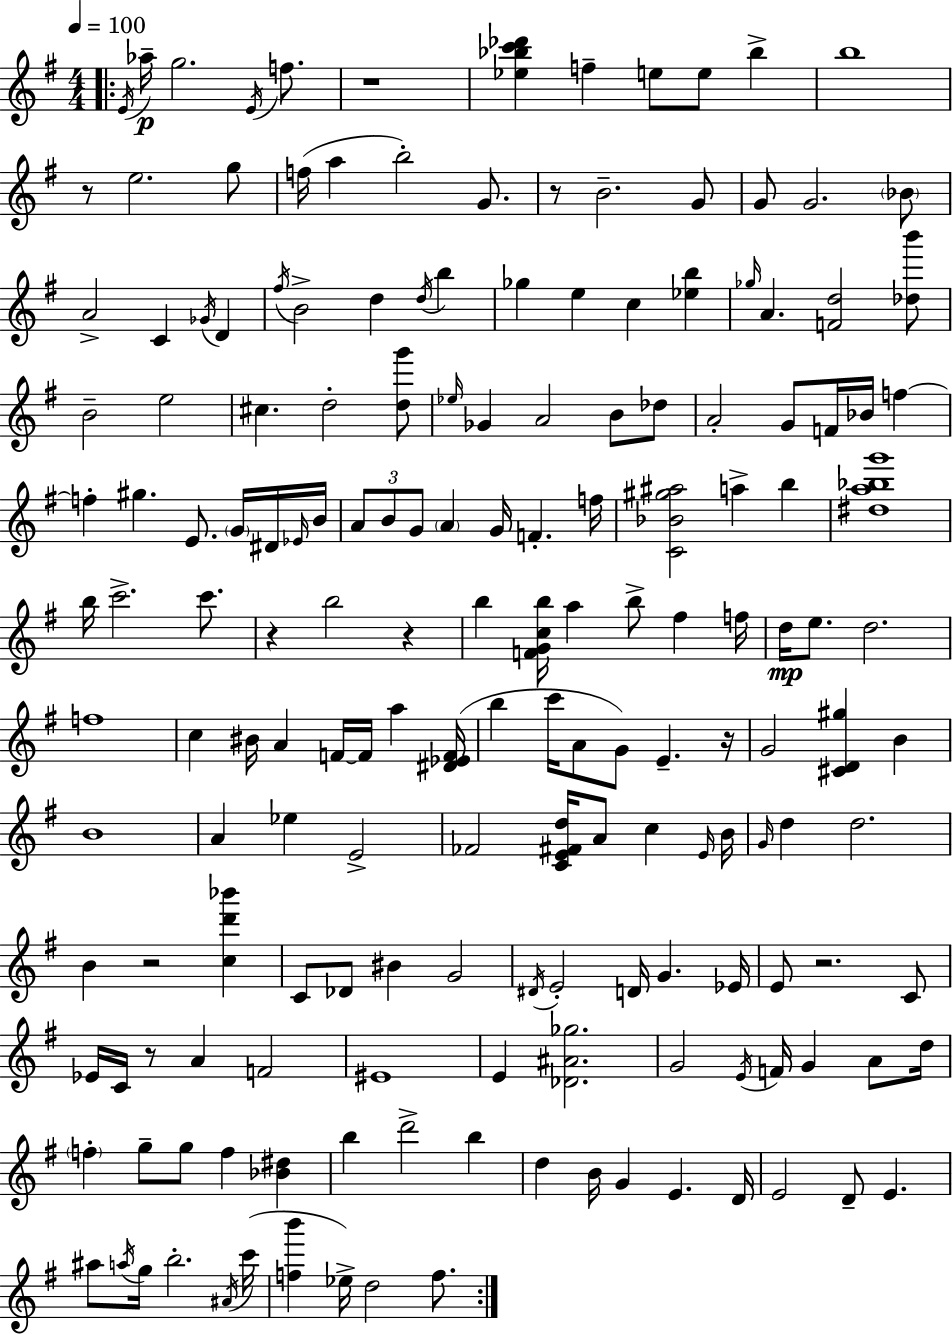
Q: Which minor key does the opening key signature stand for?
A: E minor